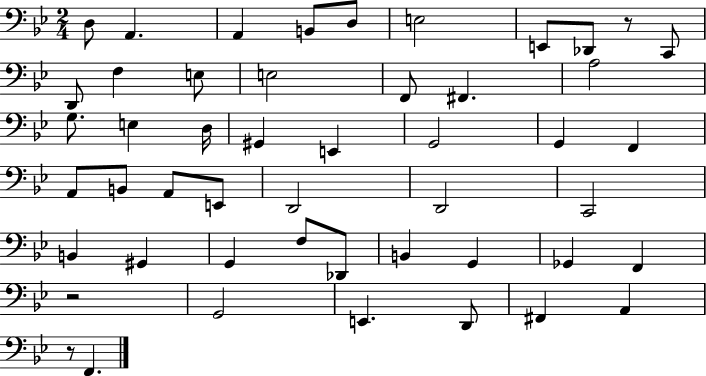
D3/e A2/q. A2/q B2/e D3/e E3/h E2/e Db2/e R/e C2/e D2/e F3/q E3/e E3/h F2/e F#2/q. A3/h G3/e. E3/q D3/s G#2/q E2/q G2/h G2/q F2/q A2/e B2/e A2/e E2/e D2/h D2/h C2/h B2/q G#2/q G2/q F3/e Db2/e B2/q G2/q Gb2/q F2/q R/h G2/h E2/q. D2/e F#2/q A2/q R/e F2/q.